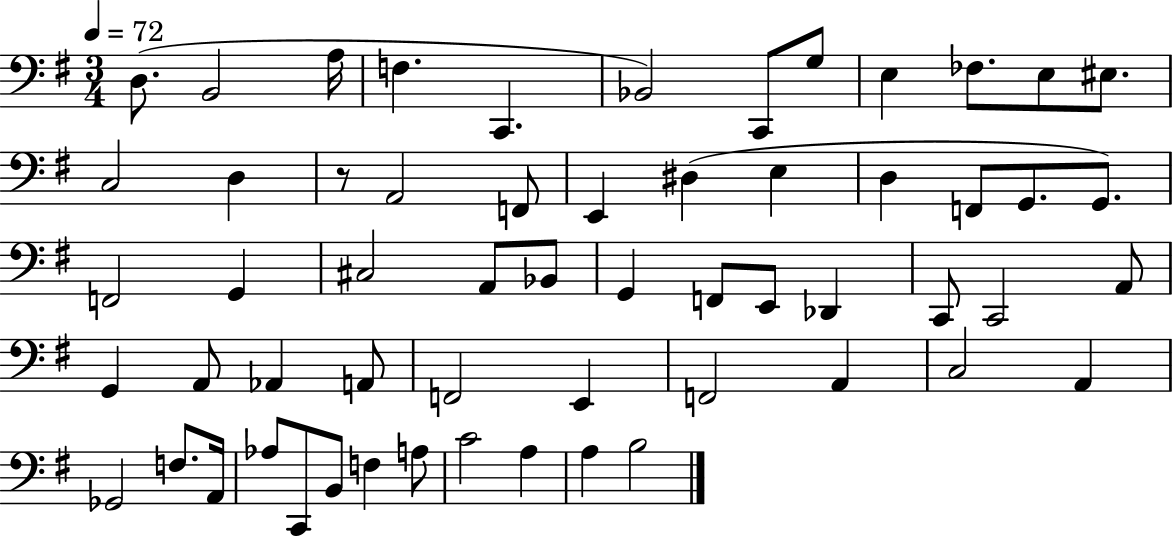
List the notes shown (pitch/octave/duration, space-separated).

D3/e. B2/h A3/s F3/q. C2/q. Bb2/h C2/e G3/e E3/q Fb3/e. E3/e E#3/e. C3/h D3/q R/e A2/h F2/e E2/q D#3/q E3/q D3/q F2/e G2/e. G2/e. F2/h G2/q C#3/h A2/e Bb2/e G2/q F2/e E2/e Db2/q C2/e C2/h A2/e G2/q A2/e Ab2/q A2/e F2/h E2/q F2/h A2/q C3/h A2/q Gb2/h F3/e. A2/s Ab3/e C2/e B2/e F3/q A3/e C4/h A3/q A3/q B3/h